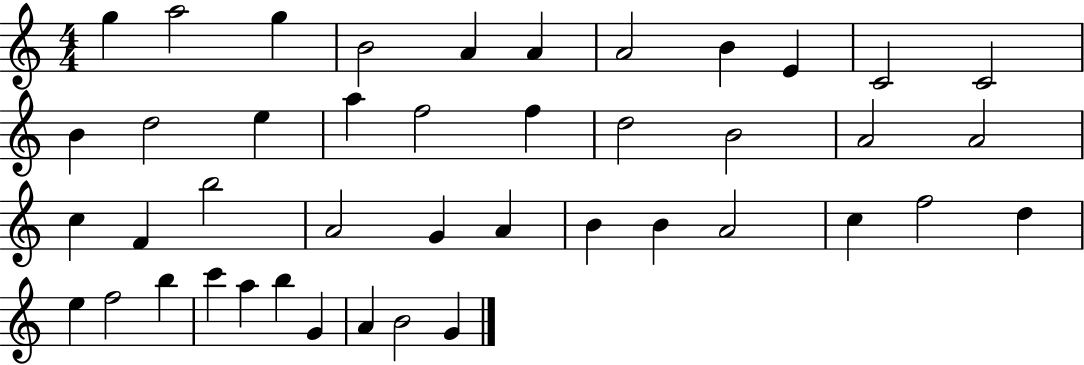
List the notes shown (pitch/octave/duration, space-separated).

G5/q A5/h G5/q B4/h A4/q A4/q A4/h B4/q E4/q C4/h C4/h B4/q D5/h E5/q A5/q F5/h F5/q D5/h B4/h A4/h A4/h C5/q F4/q B5/h A4/h G4/q A4/q B4/q B4/q A4/h C5/q F5/h D5/q E5/q F5/h B5/q C6/q A5/q B5/q G4/q A4/q B4/h G4/q